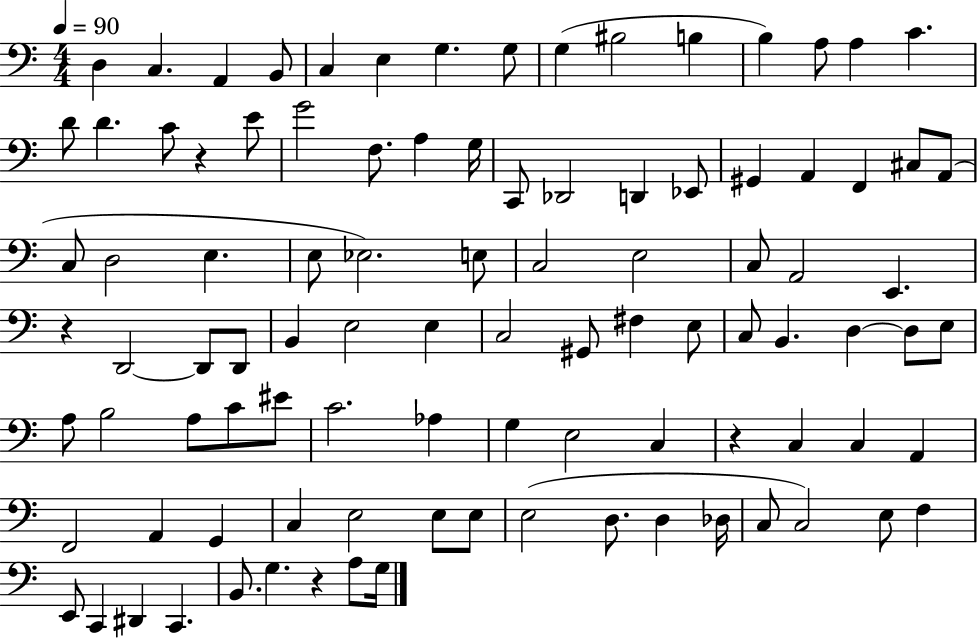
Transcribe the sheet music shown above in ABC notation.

X:1
T:
M:4/4
L:1/8
Q:1/4=90
K:C clef=bass
D,2 C,3 A,,2 B,, | C,2 E,2 G,3 G, | (G,2 ^B,4 =B,2 | B,2) A, A,2 C3 |
D D3 C z2 E | G4 F,3/2 A,2 G,/2 | C,, _D,,4 =D,,2 _E,, | ^G,,2 A,,2 F,,2 ^C, (A,, |
C, D,4 E,3 | E, _E,6) =E, | C,4 E,4 | C, A,,4 E,,3 |
z2 D,,4- D,, D,, | B,,2 E,4 E,2 | C,4 ^G,, ^F,2 E, | C, B,,3 D,2- D, E, |
A, B,4 A, C ^E | C6 _A,2 | G,2 E,4 C,2 | z2 C,2 C,2 A,,2 |
F,,4 A,,2 G,,2 | C,2 E,4 E, E, | (E,4 D,3/2 D,2 _D,/2 | C, C,4) E, F,2 |
E,, C,,2 ^D,,2 C,,3 | B,,3/2 G,3 z2 A, G,/2 |]